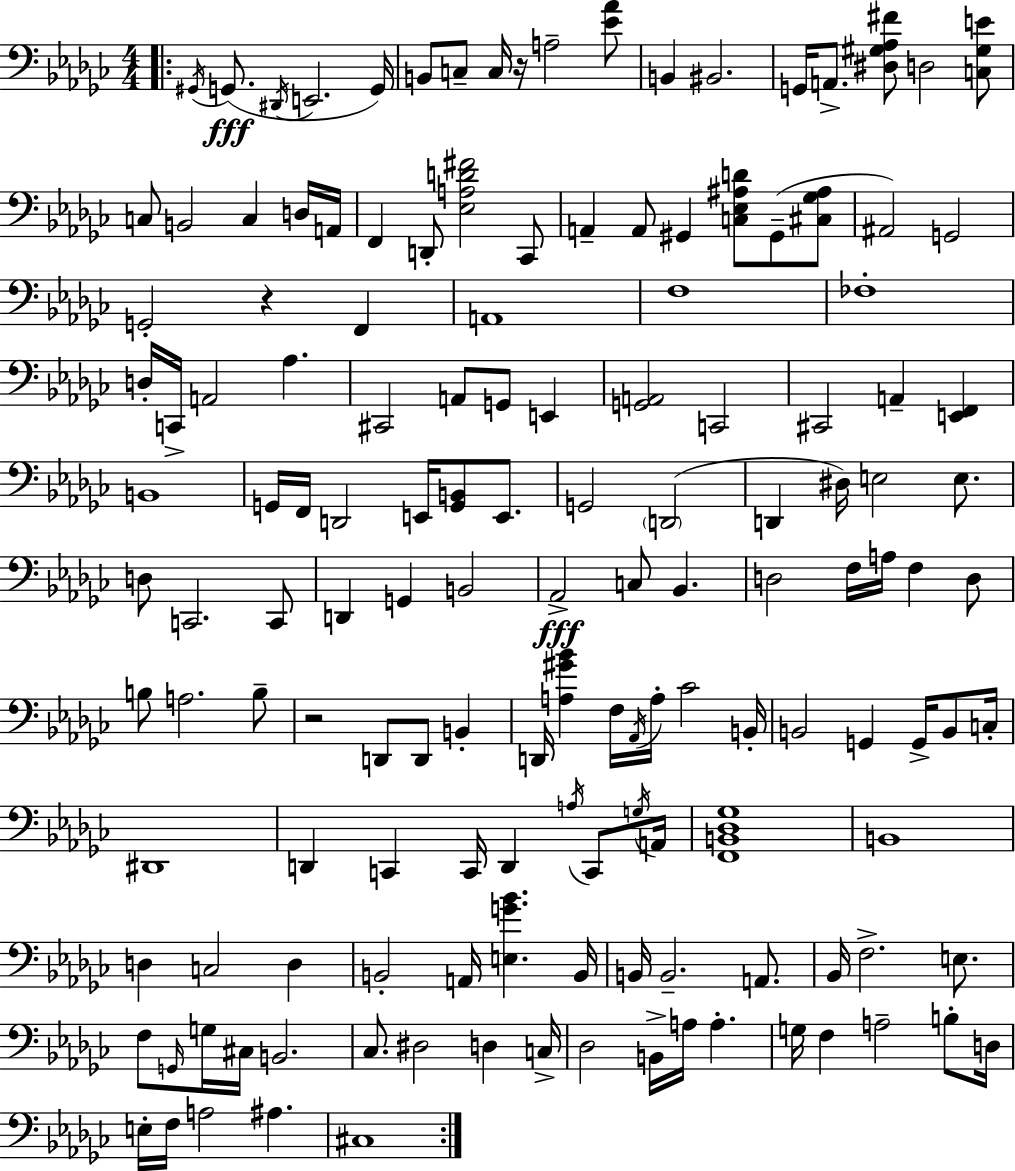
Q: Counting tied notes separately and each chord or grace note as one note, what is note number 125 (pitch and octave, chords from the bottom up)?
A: C#3